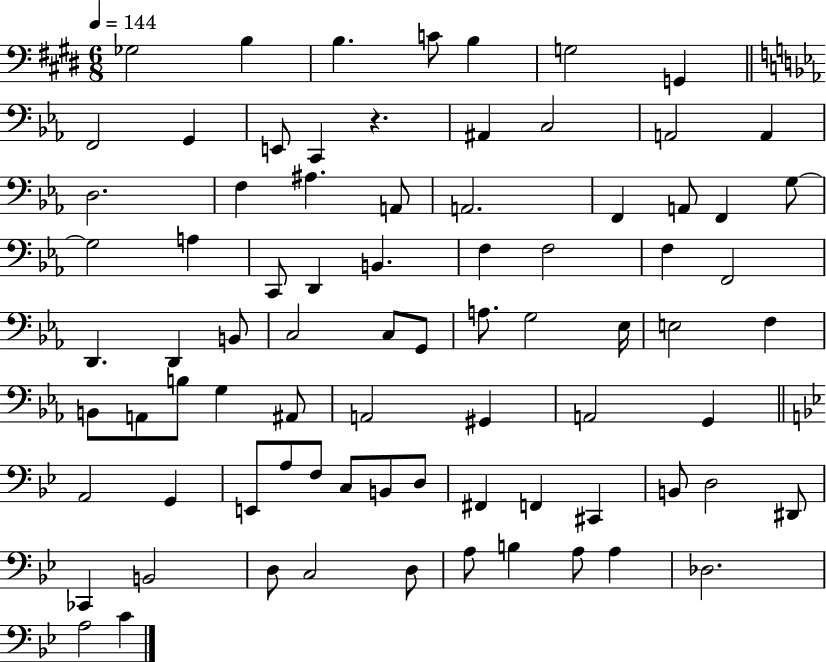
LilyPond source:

{
  \clef bass
  \numericTimeSignature
  \time 6/8
  \key e \major
  \tempo 4 = 144
  ges2 b4 | b4. c'8 b4 | g2 g,4 | \bar "||" \break \key ees \major f,2 g,4 | e,8 c,4 r4. | ais,4 c2 | a,2 a,4 | \break d2. | f4 ais4. a,8 | a,2. | f,4 a,8 f,4 g8~ | \break g2 a4 | c,8 d,4 b,4. | f4 f2 | f4 f,2 | \break d,4. d,4 b,8 | c2 c8 g,8 | a8. g2 ees16 | e2 f4 | \break b,8 a,8 b8 g4 ais,8 | a,2 gis,4 | a,2 g,4 | \bar "||" \break \key bes \major a,2 g,4 | e,8 a8 f8 c8 b,8 d8 | fis,4 f,4 cis,4 | b,8 d2 dis,8 | \break ces,4 b,2 | d8 c2 d8 | a8 b4 a8 a4 | des2. | \break a2 c'4 | \bar "|."
}